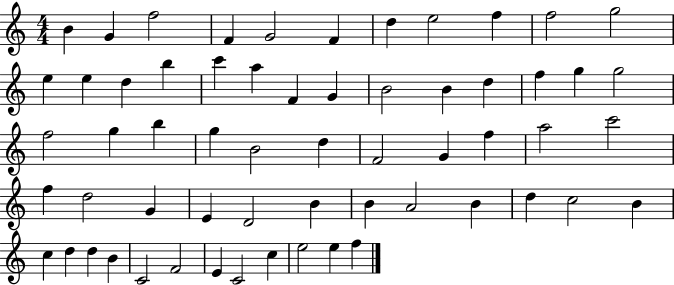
X:1
T:
M:4/4
L:1/8
K:C
B2 G2 f4 | F2 G4 F2 | d2 e4 f2 | f4 g4 |
e2 e2 d2 b2 | c'2 a2 F2 G2 | B4 B2 d2 | f2 g2 g4 |
f4 g2 b2 | g2 B4 d2 | F4 G2 f2 | a4 c'4 |
f2 d4 G2 | E2 D4 B2 | B2 A4 B2 | d2 c4 B2 |
c2 d2 d2 B2 | C4 F4 | E2 C4 c2 | e4 e2 f2 |]